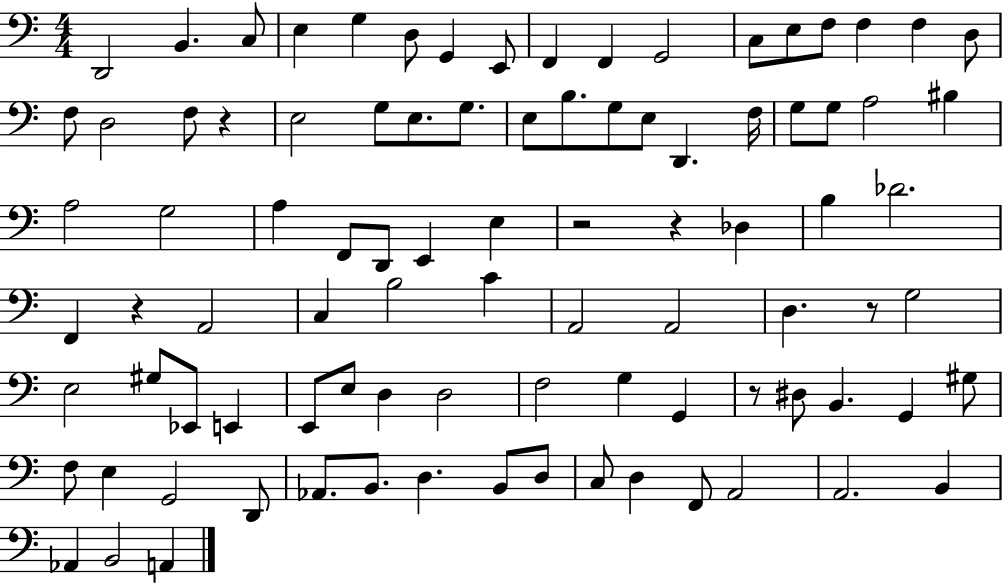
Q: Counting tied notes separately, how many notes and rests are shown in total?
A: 92